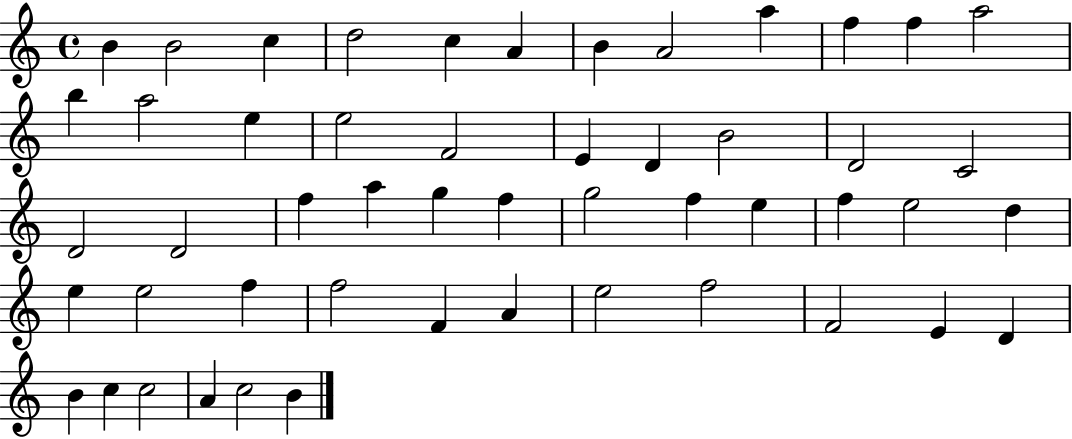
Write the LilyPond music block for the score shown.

{
  \clef treble
  \time 4/4
  \defaultTimeSignature
  \key c \major
  b'4 b'2 c''4 | d''2 c''4 a'4 | b'4 a'2 a''4 | f''4 f''4 a''2 | \break b''4 a''2 e''4 | e''2 f'2 | e'4 d'4 b'2 | d'2 c'2 | \break d'2 d'2 | f''4 a''4 g''4 f''4 | g''2 f''4 e''4 | f''4 e''2 d''4 | \break e''4 e''2 f''4 | f''2 f'4 a'4 | e''2 f''2 | f'2 e'4 d'4 | \break b'4 c''4 c''2 | a'4 c''2 b'4 | \bar "|."
}